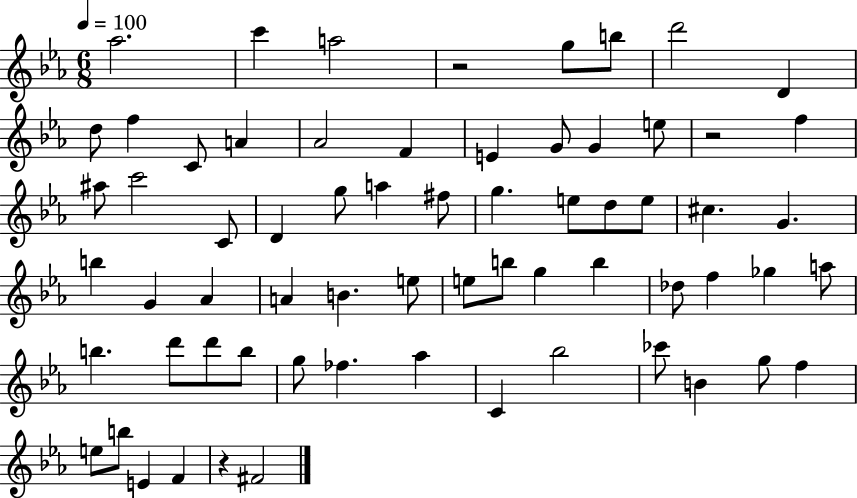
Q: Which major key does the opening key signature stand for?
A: Eb major